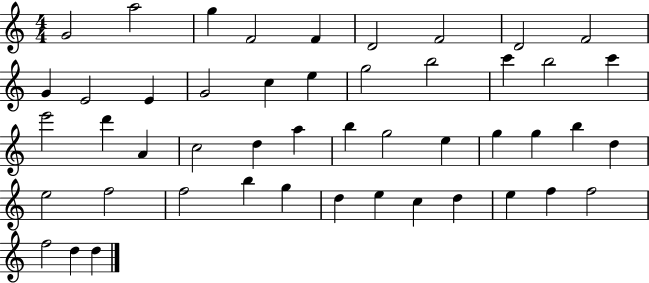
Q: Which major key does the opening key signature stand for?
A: C major